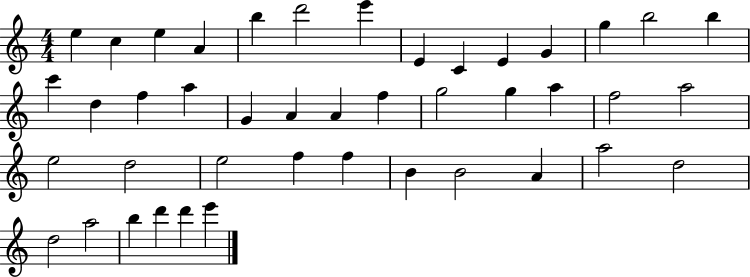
{
  \clef treble
  \numericTimeSignature
  \time 4/4
  \key c \major
  e''4 c''4 e''4 a'4 | b''4 d'''2 e'''4 | e'4 c'4 e'4 g'4 | g''4 b''2 b''4 | \break c'''4 d''4 f''4 a''4 | g'4 a'4 a'4 f''4 | g''2 g''4 a''4 | f''2 a''2 | \break e''2 d''2 | e''2 f''4 f''4 | b'4 b'2 a'4 | a''2 d''2 | \break d''2 a''2 | b''4 d'''4 d'''4 e'''4 | \bar "|."
}